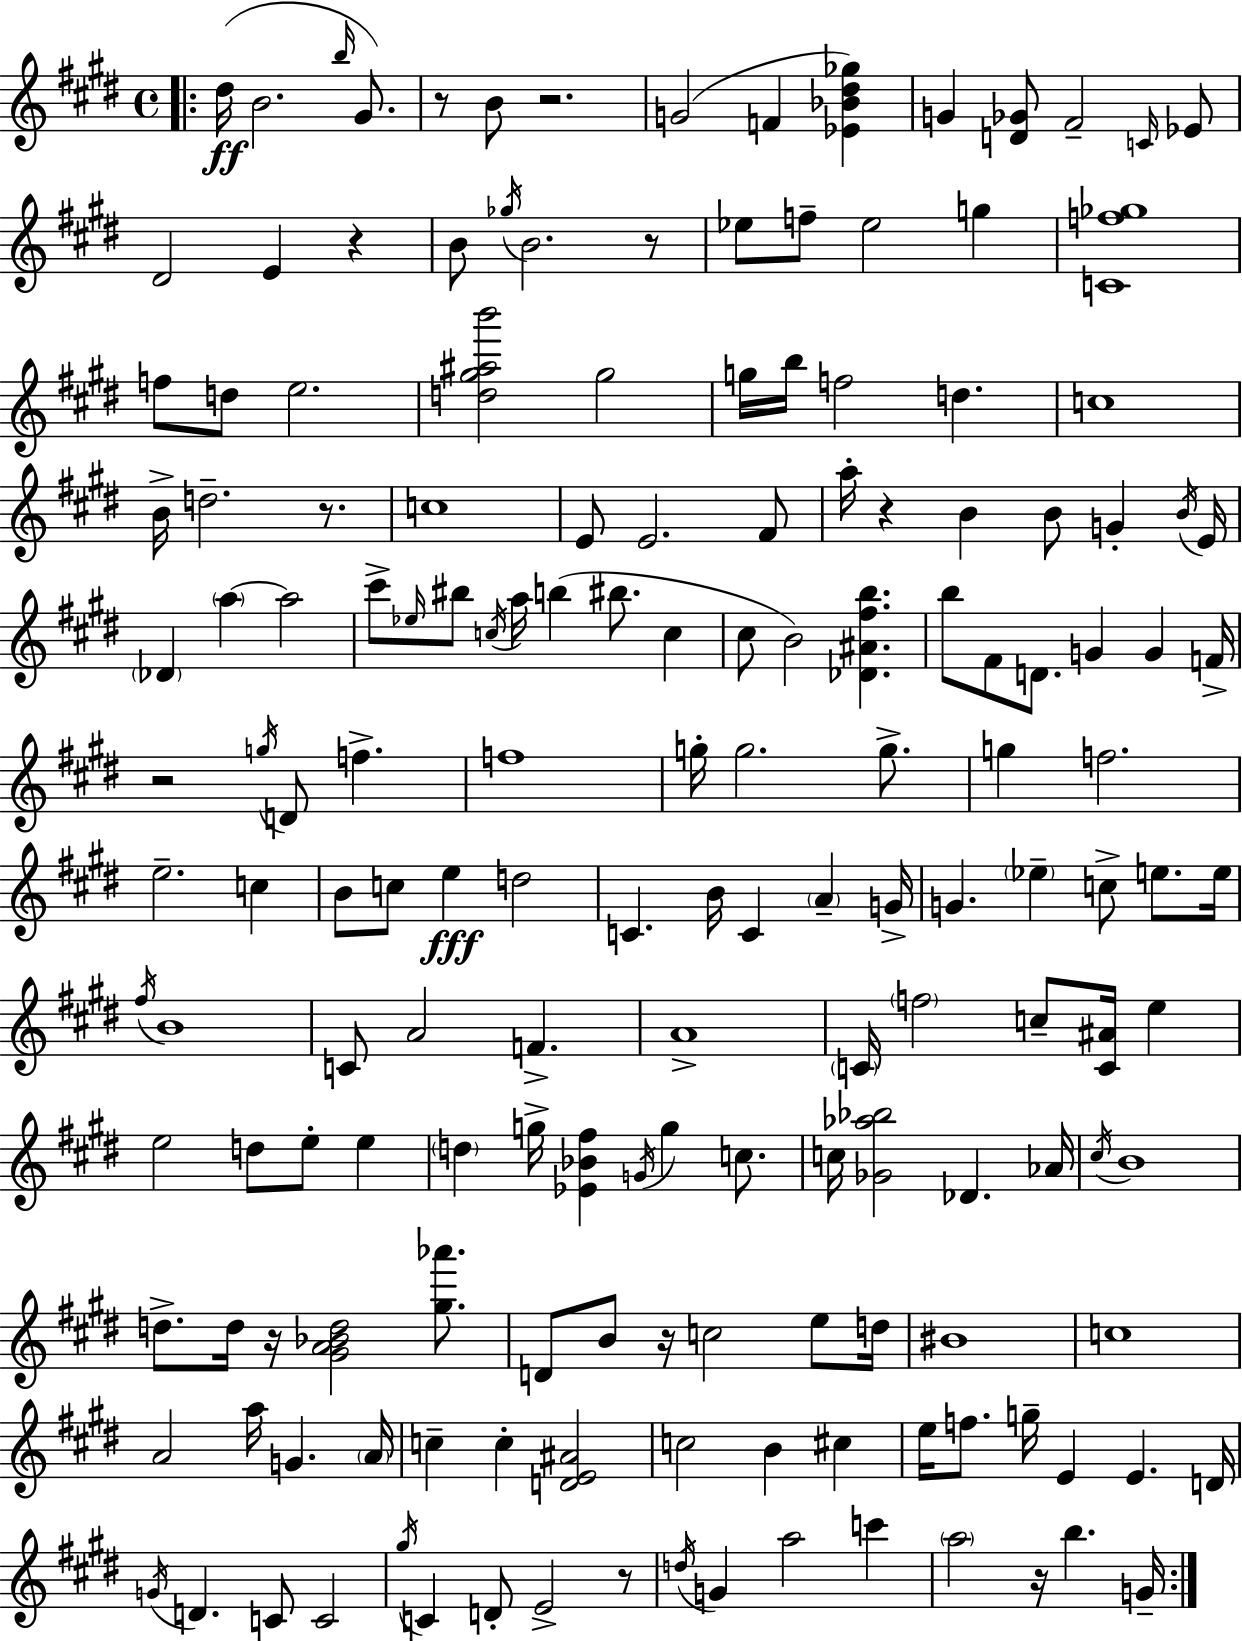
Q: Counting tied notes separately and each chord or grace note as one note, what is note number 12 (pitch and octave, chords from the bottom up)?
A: C4